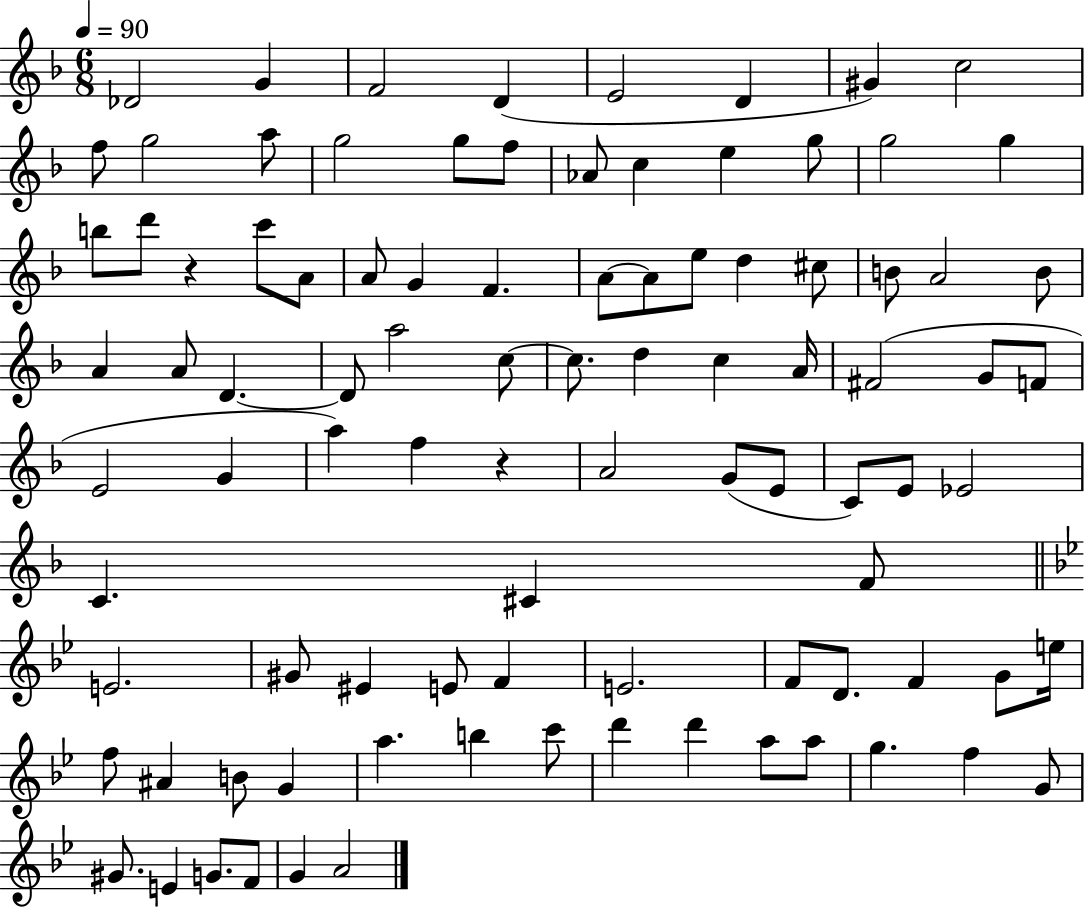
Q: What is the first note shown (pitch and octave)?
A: Db4